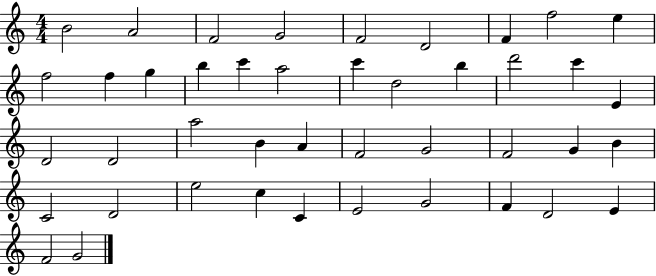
B4/h A4/h F4/h G4/h F4/h D4/h F4/q F5/h E5/q F5/h F5/q G5/q B5/q C6/q A5/h C6/q D5/h B5/q D6/h C6/q E4/q D4/h D4/h A5/h B4/q A4/q F4/h G4/h F4/h G4/q B4/q C4/h D4/h E5/h C5/q C4/q E4/h G4/h F4/q D4/h E4/q F4/h G4/h